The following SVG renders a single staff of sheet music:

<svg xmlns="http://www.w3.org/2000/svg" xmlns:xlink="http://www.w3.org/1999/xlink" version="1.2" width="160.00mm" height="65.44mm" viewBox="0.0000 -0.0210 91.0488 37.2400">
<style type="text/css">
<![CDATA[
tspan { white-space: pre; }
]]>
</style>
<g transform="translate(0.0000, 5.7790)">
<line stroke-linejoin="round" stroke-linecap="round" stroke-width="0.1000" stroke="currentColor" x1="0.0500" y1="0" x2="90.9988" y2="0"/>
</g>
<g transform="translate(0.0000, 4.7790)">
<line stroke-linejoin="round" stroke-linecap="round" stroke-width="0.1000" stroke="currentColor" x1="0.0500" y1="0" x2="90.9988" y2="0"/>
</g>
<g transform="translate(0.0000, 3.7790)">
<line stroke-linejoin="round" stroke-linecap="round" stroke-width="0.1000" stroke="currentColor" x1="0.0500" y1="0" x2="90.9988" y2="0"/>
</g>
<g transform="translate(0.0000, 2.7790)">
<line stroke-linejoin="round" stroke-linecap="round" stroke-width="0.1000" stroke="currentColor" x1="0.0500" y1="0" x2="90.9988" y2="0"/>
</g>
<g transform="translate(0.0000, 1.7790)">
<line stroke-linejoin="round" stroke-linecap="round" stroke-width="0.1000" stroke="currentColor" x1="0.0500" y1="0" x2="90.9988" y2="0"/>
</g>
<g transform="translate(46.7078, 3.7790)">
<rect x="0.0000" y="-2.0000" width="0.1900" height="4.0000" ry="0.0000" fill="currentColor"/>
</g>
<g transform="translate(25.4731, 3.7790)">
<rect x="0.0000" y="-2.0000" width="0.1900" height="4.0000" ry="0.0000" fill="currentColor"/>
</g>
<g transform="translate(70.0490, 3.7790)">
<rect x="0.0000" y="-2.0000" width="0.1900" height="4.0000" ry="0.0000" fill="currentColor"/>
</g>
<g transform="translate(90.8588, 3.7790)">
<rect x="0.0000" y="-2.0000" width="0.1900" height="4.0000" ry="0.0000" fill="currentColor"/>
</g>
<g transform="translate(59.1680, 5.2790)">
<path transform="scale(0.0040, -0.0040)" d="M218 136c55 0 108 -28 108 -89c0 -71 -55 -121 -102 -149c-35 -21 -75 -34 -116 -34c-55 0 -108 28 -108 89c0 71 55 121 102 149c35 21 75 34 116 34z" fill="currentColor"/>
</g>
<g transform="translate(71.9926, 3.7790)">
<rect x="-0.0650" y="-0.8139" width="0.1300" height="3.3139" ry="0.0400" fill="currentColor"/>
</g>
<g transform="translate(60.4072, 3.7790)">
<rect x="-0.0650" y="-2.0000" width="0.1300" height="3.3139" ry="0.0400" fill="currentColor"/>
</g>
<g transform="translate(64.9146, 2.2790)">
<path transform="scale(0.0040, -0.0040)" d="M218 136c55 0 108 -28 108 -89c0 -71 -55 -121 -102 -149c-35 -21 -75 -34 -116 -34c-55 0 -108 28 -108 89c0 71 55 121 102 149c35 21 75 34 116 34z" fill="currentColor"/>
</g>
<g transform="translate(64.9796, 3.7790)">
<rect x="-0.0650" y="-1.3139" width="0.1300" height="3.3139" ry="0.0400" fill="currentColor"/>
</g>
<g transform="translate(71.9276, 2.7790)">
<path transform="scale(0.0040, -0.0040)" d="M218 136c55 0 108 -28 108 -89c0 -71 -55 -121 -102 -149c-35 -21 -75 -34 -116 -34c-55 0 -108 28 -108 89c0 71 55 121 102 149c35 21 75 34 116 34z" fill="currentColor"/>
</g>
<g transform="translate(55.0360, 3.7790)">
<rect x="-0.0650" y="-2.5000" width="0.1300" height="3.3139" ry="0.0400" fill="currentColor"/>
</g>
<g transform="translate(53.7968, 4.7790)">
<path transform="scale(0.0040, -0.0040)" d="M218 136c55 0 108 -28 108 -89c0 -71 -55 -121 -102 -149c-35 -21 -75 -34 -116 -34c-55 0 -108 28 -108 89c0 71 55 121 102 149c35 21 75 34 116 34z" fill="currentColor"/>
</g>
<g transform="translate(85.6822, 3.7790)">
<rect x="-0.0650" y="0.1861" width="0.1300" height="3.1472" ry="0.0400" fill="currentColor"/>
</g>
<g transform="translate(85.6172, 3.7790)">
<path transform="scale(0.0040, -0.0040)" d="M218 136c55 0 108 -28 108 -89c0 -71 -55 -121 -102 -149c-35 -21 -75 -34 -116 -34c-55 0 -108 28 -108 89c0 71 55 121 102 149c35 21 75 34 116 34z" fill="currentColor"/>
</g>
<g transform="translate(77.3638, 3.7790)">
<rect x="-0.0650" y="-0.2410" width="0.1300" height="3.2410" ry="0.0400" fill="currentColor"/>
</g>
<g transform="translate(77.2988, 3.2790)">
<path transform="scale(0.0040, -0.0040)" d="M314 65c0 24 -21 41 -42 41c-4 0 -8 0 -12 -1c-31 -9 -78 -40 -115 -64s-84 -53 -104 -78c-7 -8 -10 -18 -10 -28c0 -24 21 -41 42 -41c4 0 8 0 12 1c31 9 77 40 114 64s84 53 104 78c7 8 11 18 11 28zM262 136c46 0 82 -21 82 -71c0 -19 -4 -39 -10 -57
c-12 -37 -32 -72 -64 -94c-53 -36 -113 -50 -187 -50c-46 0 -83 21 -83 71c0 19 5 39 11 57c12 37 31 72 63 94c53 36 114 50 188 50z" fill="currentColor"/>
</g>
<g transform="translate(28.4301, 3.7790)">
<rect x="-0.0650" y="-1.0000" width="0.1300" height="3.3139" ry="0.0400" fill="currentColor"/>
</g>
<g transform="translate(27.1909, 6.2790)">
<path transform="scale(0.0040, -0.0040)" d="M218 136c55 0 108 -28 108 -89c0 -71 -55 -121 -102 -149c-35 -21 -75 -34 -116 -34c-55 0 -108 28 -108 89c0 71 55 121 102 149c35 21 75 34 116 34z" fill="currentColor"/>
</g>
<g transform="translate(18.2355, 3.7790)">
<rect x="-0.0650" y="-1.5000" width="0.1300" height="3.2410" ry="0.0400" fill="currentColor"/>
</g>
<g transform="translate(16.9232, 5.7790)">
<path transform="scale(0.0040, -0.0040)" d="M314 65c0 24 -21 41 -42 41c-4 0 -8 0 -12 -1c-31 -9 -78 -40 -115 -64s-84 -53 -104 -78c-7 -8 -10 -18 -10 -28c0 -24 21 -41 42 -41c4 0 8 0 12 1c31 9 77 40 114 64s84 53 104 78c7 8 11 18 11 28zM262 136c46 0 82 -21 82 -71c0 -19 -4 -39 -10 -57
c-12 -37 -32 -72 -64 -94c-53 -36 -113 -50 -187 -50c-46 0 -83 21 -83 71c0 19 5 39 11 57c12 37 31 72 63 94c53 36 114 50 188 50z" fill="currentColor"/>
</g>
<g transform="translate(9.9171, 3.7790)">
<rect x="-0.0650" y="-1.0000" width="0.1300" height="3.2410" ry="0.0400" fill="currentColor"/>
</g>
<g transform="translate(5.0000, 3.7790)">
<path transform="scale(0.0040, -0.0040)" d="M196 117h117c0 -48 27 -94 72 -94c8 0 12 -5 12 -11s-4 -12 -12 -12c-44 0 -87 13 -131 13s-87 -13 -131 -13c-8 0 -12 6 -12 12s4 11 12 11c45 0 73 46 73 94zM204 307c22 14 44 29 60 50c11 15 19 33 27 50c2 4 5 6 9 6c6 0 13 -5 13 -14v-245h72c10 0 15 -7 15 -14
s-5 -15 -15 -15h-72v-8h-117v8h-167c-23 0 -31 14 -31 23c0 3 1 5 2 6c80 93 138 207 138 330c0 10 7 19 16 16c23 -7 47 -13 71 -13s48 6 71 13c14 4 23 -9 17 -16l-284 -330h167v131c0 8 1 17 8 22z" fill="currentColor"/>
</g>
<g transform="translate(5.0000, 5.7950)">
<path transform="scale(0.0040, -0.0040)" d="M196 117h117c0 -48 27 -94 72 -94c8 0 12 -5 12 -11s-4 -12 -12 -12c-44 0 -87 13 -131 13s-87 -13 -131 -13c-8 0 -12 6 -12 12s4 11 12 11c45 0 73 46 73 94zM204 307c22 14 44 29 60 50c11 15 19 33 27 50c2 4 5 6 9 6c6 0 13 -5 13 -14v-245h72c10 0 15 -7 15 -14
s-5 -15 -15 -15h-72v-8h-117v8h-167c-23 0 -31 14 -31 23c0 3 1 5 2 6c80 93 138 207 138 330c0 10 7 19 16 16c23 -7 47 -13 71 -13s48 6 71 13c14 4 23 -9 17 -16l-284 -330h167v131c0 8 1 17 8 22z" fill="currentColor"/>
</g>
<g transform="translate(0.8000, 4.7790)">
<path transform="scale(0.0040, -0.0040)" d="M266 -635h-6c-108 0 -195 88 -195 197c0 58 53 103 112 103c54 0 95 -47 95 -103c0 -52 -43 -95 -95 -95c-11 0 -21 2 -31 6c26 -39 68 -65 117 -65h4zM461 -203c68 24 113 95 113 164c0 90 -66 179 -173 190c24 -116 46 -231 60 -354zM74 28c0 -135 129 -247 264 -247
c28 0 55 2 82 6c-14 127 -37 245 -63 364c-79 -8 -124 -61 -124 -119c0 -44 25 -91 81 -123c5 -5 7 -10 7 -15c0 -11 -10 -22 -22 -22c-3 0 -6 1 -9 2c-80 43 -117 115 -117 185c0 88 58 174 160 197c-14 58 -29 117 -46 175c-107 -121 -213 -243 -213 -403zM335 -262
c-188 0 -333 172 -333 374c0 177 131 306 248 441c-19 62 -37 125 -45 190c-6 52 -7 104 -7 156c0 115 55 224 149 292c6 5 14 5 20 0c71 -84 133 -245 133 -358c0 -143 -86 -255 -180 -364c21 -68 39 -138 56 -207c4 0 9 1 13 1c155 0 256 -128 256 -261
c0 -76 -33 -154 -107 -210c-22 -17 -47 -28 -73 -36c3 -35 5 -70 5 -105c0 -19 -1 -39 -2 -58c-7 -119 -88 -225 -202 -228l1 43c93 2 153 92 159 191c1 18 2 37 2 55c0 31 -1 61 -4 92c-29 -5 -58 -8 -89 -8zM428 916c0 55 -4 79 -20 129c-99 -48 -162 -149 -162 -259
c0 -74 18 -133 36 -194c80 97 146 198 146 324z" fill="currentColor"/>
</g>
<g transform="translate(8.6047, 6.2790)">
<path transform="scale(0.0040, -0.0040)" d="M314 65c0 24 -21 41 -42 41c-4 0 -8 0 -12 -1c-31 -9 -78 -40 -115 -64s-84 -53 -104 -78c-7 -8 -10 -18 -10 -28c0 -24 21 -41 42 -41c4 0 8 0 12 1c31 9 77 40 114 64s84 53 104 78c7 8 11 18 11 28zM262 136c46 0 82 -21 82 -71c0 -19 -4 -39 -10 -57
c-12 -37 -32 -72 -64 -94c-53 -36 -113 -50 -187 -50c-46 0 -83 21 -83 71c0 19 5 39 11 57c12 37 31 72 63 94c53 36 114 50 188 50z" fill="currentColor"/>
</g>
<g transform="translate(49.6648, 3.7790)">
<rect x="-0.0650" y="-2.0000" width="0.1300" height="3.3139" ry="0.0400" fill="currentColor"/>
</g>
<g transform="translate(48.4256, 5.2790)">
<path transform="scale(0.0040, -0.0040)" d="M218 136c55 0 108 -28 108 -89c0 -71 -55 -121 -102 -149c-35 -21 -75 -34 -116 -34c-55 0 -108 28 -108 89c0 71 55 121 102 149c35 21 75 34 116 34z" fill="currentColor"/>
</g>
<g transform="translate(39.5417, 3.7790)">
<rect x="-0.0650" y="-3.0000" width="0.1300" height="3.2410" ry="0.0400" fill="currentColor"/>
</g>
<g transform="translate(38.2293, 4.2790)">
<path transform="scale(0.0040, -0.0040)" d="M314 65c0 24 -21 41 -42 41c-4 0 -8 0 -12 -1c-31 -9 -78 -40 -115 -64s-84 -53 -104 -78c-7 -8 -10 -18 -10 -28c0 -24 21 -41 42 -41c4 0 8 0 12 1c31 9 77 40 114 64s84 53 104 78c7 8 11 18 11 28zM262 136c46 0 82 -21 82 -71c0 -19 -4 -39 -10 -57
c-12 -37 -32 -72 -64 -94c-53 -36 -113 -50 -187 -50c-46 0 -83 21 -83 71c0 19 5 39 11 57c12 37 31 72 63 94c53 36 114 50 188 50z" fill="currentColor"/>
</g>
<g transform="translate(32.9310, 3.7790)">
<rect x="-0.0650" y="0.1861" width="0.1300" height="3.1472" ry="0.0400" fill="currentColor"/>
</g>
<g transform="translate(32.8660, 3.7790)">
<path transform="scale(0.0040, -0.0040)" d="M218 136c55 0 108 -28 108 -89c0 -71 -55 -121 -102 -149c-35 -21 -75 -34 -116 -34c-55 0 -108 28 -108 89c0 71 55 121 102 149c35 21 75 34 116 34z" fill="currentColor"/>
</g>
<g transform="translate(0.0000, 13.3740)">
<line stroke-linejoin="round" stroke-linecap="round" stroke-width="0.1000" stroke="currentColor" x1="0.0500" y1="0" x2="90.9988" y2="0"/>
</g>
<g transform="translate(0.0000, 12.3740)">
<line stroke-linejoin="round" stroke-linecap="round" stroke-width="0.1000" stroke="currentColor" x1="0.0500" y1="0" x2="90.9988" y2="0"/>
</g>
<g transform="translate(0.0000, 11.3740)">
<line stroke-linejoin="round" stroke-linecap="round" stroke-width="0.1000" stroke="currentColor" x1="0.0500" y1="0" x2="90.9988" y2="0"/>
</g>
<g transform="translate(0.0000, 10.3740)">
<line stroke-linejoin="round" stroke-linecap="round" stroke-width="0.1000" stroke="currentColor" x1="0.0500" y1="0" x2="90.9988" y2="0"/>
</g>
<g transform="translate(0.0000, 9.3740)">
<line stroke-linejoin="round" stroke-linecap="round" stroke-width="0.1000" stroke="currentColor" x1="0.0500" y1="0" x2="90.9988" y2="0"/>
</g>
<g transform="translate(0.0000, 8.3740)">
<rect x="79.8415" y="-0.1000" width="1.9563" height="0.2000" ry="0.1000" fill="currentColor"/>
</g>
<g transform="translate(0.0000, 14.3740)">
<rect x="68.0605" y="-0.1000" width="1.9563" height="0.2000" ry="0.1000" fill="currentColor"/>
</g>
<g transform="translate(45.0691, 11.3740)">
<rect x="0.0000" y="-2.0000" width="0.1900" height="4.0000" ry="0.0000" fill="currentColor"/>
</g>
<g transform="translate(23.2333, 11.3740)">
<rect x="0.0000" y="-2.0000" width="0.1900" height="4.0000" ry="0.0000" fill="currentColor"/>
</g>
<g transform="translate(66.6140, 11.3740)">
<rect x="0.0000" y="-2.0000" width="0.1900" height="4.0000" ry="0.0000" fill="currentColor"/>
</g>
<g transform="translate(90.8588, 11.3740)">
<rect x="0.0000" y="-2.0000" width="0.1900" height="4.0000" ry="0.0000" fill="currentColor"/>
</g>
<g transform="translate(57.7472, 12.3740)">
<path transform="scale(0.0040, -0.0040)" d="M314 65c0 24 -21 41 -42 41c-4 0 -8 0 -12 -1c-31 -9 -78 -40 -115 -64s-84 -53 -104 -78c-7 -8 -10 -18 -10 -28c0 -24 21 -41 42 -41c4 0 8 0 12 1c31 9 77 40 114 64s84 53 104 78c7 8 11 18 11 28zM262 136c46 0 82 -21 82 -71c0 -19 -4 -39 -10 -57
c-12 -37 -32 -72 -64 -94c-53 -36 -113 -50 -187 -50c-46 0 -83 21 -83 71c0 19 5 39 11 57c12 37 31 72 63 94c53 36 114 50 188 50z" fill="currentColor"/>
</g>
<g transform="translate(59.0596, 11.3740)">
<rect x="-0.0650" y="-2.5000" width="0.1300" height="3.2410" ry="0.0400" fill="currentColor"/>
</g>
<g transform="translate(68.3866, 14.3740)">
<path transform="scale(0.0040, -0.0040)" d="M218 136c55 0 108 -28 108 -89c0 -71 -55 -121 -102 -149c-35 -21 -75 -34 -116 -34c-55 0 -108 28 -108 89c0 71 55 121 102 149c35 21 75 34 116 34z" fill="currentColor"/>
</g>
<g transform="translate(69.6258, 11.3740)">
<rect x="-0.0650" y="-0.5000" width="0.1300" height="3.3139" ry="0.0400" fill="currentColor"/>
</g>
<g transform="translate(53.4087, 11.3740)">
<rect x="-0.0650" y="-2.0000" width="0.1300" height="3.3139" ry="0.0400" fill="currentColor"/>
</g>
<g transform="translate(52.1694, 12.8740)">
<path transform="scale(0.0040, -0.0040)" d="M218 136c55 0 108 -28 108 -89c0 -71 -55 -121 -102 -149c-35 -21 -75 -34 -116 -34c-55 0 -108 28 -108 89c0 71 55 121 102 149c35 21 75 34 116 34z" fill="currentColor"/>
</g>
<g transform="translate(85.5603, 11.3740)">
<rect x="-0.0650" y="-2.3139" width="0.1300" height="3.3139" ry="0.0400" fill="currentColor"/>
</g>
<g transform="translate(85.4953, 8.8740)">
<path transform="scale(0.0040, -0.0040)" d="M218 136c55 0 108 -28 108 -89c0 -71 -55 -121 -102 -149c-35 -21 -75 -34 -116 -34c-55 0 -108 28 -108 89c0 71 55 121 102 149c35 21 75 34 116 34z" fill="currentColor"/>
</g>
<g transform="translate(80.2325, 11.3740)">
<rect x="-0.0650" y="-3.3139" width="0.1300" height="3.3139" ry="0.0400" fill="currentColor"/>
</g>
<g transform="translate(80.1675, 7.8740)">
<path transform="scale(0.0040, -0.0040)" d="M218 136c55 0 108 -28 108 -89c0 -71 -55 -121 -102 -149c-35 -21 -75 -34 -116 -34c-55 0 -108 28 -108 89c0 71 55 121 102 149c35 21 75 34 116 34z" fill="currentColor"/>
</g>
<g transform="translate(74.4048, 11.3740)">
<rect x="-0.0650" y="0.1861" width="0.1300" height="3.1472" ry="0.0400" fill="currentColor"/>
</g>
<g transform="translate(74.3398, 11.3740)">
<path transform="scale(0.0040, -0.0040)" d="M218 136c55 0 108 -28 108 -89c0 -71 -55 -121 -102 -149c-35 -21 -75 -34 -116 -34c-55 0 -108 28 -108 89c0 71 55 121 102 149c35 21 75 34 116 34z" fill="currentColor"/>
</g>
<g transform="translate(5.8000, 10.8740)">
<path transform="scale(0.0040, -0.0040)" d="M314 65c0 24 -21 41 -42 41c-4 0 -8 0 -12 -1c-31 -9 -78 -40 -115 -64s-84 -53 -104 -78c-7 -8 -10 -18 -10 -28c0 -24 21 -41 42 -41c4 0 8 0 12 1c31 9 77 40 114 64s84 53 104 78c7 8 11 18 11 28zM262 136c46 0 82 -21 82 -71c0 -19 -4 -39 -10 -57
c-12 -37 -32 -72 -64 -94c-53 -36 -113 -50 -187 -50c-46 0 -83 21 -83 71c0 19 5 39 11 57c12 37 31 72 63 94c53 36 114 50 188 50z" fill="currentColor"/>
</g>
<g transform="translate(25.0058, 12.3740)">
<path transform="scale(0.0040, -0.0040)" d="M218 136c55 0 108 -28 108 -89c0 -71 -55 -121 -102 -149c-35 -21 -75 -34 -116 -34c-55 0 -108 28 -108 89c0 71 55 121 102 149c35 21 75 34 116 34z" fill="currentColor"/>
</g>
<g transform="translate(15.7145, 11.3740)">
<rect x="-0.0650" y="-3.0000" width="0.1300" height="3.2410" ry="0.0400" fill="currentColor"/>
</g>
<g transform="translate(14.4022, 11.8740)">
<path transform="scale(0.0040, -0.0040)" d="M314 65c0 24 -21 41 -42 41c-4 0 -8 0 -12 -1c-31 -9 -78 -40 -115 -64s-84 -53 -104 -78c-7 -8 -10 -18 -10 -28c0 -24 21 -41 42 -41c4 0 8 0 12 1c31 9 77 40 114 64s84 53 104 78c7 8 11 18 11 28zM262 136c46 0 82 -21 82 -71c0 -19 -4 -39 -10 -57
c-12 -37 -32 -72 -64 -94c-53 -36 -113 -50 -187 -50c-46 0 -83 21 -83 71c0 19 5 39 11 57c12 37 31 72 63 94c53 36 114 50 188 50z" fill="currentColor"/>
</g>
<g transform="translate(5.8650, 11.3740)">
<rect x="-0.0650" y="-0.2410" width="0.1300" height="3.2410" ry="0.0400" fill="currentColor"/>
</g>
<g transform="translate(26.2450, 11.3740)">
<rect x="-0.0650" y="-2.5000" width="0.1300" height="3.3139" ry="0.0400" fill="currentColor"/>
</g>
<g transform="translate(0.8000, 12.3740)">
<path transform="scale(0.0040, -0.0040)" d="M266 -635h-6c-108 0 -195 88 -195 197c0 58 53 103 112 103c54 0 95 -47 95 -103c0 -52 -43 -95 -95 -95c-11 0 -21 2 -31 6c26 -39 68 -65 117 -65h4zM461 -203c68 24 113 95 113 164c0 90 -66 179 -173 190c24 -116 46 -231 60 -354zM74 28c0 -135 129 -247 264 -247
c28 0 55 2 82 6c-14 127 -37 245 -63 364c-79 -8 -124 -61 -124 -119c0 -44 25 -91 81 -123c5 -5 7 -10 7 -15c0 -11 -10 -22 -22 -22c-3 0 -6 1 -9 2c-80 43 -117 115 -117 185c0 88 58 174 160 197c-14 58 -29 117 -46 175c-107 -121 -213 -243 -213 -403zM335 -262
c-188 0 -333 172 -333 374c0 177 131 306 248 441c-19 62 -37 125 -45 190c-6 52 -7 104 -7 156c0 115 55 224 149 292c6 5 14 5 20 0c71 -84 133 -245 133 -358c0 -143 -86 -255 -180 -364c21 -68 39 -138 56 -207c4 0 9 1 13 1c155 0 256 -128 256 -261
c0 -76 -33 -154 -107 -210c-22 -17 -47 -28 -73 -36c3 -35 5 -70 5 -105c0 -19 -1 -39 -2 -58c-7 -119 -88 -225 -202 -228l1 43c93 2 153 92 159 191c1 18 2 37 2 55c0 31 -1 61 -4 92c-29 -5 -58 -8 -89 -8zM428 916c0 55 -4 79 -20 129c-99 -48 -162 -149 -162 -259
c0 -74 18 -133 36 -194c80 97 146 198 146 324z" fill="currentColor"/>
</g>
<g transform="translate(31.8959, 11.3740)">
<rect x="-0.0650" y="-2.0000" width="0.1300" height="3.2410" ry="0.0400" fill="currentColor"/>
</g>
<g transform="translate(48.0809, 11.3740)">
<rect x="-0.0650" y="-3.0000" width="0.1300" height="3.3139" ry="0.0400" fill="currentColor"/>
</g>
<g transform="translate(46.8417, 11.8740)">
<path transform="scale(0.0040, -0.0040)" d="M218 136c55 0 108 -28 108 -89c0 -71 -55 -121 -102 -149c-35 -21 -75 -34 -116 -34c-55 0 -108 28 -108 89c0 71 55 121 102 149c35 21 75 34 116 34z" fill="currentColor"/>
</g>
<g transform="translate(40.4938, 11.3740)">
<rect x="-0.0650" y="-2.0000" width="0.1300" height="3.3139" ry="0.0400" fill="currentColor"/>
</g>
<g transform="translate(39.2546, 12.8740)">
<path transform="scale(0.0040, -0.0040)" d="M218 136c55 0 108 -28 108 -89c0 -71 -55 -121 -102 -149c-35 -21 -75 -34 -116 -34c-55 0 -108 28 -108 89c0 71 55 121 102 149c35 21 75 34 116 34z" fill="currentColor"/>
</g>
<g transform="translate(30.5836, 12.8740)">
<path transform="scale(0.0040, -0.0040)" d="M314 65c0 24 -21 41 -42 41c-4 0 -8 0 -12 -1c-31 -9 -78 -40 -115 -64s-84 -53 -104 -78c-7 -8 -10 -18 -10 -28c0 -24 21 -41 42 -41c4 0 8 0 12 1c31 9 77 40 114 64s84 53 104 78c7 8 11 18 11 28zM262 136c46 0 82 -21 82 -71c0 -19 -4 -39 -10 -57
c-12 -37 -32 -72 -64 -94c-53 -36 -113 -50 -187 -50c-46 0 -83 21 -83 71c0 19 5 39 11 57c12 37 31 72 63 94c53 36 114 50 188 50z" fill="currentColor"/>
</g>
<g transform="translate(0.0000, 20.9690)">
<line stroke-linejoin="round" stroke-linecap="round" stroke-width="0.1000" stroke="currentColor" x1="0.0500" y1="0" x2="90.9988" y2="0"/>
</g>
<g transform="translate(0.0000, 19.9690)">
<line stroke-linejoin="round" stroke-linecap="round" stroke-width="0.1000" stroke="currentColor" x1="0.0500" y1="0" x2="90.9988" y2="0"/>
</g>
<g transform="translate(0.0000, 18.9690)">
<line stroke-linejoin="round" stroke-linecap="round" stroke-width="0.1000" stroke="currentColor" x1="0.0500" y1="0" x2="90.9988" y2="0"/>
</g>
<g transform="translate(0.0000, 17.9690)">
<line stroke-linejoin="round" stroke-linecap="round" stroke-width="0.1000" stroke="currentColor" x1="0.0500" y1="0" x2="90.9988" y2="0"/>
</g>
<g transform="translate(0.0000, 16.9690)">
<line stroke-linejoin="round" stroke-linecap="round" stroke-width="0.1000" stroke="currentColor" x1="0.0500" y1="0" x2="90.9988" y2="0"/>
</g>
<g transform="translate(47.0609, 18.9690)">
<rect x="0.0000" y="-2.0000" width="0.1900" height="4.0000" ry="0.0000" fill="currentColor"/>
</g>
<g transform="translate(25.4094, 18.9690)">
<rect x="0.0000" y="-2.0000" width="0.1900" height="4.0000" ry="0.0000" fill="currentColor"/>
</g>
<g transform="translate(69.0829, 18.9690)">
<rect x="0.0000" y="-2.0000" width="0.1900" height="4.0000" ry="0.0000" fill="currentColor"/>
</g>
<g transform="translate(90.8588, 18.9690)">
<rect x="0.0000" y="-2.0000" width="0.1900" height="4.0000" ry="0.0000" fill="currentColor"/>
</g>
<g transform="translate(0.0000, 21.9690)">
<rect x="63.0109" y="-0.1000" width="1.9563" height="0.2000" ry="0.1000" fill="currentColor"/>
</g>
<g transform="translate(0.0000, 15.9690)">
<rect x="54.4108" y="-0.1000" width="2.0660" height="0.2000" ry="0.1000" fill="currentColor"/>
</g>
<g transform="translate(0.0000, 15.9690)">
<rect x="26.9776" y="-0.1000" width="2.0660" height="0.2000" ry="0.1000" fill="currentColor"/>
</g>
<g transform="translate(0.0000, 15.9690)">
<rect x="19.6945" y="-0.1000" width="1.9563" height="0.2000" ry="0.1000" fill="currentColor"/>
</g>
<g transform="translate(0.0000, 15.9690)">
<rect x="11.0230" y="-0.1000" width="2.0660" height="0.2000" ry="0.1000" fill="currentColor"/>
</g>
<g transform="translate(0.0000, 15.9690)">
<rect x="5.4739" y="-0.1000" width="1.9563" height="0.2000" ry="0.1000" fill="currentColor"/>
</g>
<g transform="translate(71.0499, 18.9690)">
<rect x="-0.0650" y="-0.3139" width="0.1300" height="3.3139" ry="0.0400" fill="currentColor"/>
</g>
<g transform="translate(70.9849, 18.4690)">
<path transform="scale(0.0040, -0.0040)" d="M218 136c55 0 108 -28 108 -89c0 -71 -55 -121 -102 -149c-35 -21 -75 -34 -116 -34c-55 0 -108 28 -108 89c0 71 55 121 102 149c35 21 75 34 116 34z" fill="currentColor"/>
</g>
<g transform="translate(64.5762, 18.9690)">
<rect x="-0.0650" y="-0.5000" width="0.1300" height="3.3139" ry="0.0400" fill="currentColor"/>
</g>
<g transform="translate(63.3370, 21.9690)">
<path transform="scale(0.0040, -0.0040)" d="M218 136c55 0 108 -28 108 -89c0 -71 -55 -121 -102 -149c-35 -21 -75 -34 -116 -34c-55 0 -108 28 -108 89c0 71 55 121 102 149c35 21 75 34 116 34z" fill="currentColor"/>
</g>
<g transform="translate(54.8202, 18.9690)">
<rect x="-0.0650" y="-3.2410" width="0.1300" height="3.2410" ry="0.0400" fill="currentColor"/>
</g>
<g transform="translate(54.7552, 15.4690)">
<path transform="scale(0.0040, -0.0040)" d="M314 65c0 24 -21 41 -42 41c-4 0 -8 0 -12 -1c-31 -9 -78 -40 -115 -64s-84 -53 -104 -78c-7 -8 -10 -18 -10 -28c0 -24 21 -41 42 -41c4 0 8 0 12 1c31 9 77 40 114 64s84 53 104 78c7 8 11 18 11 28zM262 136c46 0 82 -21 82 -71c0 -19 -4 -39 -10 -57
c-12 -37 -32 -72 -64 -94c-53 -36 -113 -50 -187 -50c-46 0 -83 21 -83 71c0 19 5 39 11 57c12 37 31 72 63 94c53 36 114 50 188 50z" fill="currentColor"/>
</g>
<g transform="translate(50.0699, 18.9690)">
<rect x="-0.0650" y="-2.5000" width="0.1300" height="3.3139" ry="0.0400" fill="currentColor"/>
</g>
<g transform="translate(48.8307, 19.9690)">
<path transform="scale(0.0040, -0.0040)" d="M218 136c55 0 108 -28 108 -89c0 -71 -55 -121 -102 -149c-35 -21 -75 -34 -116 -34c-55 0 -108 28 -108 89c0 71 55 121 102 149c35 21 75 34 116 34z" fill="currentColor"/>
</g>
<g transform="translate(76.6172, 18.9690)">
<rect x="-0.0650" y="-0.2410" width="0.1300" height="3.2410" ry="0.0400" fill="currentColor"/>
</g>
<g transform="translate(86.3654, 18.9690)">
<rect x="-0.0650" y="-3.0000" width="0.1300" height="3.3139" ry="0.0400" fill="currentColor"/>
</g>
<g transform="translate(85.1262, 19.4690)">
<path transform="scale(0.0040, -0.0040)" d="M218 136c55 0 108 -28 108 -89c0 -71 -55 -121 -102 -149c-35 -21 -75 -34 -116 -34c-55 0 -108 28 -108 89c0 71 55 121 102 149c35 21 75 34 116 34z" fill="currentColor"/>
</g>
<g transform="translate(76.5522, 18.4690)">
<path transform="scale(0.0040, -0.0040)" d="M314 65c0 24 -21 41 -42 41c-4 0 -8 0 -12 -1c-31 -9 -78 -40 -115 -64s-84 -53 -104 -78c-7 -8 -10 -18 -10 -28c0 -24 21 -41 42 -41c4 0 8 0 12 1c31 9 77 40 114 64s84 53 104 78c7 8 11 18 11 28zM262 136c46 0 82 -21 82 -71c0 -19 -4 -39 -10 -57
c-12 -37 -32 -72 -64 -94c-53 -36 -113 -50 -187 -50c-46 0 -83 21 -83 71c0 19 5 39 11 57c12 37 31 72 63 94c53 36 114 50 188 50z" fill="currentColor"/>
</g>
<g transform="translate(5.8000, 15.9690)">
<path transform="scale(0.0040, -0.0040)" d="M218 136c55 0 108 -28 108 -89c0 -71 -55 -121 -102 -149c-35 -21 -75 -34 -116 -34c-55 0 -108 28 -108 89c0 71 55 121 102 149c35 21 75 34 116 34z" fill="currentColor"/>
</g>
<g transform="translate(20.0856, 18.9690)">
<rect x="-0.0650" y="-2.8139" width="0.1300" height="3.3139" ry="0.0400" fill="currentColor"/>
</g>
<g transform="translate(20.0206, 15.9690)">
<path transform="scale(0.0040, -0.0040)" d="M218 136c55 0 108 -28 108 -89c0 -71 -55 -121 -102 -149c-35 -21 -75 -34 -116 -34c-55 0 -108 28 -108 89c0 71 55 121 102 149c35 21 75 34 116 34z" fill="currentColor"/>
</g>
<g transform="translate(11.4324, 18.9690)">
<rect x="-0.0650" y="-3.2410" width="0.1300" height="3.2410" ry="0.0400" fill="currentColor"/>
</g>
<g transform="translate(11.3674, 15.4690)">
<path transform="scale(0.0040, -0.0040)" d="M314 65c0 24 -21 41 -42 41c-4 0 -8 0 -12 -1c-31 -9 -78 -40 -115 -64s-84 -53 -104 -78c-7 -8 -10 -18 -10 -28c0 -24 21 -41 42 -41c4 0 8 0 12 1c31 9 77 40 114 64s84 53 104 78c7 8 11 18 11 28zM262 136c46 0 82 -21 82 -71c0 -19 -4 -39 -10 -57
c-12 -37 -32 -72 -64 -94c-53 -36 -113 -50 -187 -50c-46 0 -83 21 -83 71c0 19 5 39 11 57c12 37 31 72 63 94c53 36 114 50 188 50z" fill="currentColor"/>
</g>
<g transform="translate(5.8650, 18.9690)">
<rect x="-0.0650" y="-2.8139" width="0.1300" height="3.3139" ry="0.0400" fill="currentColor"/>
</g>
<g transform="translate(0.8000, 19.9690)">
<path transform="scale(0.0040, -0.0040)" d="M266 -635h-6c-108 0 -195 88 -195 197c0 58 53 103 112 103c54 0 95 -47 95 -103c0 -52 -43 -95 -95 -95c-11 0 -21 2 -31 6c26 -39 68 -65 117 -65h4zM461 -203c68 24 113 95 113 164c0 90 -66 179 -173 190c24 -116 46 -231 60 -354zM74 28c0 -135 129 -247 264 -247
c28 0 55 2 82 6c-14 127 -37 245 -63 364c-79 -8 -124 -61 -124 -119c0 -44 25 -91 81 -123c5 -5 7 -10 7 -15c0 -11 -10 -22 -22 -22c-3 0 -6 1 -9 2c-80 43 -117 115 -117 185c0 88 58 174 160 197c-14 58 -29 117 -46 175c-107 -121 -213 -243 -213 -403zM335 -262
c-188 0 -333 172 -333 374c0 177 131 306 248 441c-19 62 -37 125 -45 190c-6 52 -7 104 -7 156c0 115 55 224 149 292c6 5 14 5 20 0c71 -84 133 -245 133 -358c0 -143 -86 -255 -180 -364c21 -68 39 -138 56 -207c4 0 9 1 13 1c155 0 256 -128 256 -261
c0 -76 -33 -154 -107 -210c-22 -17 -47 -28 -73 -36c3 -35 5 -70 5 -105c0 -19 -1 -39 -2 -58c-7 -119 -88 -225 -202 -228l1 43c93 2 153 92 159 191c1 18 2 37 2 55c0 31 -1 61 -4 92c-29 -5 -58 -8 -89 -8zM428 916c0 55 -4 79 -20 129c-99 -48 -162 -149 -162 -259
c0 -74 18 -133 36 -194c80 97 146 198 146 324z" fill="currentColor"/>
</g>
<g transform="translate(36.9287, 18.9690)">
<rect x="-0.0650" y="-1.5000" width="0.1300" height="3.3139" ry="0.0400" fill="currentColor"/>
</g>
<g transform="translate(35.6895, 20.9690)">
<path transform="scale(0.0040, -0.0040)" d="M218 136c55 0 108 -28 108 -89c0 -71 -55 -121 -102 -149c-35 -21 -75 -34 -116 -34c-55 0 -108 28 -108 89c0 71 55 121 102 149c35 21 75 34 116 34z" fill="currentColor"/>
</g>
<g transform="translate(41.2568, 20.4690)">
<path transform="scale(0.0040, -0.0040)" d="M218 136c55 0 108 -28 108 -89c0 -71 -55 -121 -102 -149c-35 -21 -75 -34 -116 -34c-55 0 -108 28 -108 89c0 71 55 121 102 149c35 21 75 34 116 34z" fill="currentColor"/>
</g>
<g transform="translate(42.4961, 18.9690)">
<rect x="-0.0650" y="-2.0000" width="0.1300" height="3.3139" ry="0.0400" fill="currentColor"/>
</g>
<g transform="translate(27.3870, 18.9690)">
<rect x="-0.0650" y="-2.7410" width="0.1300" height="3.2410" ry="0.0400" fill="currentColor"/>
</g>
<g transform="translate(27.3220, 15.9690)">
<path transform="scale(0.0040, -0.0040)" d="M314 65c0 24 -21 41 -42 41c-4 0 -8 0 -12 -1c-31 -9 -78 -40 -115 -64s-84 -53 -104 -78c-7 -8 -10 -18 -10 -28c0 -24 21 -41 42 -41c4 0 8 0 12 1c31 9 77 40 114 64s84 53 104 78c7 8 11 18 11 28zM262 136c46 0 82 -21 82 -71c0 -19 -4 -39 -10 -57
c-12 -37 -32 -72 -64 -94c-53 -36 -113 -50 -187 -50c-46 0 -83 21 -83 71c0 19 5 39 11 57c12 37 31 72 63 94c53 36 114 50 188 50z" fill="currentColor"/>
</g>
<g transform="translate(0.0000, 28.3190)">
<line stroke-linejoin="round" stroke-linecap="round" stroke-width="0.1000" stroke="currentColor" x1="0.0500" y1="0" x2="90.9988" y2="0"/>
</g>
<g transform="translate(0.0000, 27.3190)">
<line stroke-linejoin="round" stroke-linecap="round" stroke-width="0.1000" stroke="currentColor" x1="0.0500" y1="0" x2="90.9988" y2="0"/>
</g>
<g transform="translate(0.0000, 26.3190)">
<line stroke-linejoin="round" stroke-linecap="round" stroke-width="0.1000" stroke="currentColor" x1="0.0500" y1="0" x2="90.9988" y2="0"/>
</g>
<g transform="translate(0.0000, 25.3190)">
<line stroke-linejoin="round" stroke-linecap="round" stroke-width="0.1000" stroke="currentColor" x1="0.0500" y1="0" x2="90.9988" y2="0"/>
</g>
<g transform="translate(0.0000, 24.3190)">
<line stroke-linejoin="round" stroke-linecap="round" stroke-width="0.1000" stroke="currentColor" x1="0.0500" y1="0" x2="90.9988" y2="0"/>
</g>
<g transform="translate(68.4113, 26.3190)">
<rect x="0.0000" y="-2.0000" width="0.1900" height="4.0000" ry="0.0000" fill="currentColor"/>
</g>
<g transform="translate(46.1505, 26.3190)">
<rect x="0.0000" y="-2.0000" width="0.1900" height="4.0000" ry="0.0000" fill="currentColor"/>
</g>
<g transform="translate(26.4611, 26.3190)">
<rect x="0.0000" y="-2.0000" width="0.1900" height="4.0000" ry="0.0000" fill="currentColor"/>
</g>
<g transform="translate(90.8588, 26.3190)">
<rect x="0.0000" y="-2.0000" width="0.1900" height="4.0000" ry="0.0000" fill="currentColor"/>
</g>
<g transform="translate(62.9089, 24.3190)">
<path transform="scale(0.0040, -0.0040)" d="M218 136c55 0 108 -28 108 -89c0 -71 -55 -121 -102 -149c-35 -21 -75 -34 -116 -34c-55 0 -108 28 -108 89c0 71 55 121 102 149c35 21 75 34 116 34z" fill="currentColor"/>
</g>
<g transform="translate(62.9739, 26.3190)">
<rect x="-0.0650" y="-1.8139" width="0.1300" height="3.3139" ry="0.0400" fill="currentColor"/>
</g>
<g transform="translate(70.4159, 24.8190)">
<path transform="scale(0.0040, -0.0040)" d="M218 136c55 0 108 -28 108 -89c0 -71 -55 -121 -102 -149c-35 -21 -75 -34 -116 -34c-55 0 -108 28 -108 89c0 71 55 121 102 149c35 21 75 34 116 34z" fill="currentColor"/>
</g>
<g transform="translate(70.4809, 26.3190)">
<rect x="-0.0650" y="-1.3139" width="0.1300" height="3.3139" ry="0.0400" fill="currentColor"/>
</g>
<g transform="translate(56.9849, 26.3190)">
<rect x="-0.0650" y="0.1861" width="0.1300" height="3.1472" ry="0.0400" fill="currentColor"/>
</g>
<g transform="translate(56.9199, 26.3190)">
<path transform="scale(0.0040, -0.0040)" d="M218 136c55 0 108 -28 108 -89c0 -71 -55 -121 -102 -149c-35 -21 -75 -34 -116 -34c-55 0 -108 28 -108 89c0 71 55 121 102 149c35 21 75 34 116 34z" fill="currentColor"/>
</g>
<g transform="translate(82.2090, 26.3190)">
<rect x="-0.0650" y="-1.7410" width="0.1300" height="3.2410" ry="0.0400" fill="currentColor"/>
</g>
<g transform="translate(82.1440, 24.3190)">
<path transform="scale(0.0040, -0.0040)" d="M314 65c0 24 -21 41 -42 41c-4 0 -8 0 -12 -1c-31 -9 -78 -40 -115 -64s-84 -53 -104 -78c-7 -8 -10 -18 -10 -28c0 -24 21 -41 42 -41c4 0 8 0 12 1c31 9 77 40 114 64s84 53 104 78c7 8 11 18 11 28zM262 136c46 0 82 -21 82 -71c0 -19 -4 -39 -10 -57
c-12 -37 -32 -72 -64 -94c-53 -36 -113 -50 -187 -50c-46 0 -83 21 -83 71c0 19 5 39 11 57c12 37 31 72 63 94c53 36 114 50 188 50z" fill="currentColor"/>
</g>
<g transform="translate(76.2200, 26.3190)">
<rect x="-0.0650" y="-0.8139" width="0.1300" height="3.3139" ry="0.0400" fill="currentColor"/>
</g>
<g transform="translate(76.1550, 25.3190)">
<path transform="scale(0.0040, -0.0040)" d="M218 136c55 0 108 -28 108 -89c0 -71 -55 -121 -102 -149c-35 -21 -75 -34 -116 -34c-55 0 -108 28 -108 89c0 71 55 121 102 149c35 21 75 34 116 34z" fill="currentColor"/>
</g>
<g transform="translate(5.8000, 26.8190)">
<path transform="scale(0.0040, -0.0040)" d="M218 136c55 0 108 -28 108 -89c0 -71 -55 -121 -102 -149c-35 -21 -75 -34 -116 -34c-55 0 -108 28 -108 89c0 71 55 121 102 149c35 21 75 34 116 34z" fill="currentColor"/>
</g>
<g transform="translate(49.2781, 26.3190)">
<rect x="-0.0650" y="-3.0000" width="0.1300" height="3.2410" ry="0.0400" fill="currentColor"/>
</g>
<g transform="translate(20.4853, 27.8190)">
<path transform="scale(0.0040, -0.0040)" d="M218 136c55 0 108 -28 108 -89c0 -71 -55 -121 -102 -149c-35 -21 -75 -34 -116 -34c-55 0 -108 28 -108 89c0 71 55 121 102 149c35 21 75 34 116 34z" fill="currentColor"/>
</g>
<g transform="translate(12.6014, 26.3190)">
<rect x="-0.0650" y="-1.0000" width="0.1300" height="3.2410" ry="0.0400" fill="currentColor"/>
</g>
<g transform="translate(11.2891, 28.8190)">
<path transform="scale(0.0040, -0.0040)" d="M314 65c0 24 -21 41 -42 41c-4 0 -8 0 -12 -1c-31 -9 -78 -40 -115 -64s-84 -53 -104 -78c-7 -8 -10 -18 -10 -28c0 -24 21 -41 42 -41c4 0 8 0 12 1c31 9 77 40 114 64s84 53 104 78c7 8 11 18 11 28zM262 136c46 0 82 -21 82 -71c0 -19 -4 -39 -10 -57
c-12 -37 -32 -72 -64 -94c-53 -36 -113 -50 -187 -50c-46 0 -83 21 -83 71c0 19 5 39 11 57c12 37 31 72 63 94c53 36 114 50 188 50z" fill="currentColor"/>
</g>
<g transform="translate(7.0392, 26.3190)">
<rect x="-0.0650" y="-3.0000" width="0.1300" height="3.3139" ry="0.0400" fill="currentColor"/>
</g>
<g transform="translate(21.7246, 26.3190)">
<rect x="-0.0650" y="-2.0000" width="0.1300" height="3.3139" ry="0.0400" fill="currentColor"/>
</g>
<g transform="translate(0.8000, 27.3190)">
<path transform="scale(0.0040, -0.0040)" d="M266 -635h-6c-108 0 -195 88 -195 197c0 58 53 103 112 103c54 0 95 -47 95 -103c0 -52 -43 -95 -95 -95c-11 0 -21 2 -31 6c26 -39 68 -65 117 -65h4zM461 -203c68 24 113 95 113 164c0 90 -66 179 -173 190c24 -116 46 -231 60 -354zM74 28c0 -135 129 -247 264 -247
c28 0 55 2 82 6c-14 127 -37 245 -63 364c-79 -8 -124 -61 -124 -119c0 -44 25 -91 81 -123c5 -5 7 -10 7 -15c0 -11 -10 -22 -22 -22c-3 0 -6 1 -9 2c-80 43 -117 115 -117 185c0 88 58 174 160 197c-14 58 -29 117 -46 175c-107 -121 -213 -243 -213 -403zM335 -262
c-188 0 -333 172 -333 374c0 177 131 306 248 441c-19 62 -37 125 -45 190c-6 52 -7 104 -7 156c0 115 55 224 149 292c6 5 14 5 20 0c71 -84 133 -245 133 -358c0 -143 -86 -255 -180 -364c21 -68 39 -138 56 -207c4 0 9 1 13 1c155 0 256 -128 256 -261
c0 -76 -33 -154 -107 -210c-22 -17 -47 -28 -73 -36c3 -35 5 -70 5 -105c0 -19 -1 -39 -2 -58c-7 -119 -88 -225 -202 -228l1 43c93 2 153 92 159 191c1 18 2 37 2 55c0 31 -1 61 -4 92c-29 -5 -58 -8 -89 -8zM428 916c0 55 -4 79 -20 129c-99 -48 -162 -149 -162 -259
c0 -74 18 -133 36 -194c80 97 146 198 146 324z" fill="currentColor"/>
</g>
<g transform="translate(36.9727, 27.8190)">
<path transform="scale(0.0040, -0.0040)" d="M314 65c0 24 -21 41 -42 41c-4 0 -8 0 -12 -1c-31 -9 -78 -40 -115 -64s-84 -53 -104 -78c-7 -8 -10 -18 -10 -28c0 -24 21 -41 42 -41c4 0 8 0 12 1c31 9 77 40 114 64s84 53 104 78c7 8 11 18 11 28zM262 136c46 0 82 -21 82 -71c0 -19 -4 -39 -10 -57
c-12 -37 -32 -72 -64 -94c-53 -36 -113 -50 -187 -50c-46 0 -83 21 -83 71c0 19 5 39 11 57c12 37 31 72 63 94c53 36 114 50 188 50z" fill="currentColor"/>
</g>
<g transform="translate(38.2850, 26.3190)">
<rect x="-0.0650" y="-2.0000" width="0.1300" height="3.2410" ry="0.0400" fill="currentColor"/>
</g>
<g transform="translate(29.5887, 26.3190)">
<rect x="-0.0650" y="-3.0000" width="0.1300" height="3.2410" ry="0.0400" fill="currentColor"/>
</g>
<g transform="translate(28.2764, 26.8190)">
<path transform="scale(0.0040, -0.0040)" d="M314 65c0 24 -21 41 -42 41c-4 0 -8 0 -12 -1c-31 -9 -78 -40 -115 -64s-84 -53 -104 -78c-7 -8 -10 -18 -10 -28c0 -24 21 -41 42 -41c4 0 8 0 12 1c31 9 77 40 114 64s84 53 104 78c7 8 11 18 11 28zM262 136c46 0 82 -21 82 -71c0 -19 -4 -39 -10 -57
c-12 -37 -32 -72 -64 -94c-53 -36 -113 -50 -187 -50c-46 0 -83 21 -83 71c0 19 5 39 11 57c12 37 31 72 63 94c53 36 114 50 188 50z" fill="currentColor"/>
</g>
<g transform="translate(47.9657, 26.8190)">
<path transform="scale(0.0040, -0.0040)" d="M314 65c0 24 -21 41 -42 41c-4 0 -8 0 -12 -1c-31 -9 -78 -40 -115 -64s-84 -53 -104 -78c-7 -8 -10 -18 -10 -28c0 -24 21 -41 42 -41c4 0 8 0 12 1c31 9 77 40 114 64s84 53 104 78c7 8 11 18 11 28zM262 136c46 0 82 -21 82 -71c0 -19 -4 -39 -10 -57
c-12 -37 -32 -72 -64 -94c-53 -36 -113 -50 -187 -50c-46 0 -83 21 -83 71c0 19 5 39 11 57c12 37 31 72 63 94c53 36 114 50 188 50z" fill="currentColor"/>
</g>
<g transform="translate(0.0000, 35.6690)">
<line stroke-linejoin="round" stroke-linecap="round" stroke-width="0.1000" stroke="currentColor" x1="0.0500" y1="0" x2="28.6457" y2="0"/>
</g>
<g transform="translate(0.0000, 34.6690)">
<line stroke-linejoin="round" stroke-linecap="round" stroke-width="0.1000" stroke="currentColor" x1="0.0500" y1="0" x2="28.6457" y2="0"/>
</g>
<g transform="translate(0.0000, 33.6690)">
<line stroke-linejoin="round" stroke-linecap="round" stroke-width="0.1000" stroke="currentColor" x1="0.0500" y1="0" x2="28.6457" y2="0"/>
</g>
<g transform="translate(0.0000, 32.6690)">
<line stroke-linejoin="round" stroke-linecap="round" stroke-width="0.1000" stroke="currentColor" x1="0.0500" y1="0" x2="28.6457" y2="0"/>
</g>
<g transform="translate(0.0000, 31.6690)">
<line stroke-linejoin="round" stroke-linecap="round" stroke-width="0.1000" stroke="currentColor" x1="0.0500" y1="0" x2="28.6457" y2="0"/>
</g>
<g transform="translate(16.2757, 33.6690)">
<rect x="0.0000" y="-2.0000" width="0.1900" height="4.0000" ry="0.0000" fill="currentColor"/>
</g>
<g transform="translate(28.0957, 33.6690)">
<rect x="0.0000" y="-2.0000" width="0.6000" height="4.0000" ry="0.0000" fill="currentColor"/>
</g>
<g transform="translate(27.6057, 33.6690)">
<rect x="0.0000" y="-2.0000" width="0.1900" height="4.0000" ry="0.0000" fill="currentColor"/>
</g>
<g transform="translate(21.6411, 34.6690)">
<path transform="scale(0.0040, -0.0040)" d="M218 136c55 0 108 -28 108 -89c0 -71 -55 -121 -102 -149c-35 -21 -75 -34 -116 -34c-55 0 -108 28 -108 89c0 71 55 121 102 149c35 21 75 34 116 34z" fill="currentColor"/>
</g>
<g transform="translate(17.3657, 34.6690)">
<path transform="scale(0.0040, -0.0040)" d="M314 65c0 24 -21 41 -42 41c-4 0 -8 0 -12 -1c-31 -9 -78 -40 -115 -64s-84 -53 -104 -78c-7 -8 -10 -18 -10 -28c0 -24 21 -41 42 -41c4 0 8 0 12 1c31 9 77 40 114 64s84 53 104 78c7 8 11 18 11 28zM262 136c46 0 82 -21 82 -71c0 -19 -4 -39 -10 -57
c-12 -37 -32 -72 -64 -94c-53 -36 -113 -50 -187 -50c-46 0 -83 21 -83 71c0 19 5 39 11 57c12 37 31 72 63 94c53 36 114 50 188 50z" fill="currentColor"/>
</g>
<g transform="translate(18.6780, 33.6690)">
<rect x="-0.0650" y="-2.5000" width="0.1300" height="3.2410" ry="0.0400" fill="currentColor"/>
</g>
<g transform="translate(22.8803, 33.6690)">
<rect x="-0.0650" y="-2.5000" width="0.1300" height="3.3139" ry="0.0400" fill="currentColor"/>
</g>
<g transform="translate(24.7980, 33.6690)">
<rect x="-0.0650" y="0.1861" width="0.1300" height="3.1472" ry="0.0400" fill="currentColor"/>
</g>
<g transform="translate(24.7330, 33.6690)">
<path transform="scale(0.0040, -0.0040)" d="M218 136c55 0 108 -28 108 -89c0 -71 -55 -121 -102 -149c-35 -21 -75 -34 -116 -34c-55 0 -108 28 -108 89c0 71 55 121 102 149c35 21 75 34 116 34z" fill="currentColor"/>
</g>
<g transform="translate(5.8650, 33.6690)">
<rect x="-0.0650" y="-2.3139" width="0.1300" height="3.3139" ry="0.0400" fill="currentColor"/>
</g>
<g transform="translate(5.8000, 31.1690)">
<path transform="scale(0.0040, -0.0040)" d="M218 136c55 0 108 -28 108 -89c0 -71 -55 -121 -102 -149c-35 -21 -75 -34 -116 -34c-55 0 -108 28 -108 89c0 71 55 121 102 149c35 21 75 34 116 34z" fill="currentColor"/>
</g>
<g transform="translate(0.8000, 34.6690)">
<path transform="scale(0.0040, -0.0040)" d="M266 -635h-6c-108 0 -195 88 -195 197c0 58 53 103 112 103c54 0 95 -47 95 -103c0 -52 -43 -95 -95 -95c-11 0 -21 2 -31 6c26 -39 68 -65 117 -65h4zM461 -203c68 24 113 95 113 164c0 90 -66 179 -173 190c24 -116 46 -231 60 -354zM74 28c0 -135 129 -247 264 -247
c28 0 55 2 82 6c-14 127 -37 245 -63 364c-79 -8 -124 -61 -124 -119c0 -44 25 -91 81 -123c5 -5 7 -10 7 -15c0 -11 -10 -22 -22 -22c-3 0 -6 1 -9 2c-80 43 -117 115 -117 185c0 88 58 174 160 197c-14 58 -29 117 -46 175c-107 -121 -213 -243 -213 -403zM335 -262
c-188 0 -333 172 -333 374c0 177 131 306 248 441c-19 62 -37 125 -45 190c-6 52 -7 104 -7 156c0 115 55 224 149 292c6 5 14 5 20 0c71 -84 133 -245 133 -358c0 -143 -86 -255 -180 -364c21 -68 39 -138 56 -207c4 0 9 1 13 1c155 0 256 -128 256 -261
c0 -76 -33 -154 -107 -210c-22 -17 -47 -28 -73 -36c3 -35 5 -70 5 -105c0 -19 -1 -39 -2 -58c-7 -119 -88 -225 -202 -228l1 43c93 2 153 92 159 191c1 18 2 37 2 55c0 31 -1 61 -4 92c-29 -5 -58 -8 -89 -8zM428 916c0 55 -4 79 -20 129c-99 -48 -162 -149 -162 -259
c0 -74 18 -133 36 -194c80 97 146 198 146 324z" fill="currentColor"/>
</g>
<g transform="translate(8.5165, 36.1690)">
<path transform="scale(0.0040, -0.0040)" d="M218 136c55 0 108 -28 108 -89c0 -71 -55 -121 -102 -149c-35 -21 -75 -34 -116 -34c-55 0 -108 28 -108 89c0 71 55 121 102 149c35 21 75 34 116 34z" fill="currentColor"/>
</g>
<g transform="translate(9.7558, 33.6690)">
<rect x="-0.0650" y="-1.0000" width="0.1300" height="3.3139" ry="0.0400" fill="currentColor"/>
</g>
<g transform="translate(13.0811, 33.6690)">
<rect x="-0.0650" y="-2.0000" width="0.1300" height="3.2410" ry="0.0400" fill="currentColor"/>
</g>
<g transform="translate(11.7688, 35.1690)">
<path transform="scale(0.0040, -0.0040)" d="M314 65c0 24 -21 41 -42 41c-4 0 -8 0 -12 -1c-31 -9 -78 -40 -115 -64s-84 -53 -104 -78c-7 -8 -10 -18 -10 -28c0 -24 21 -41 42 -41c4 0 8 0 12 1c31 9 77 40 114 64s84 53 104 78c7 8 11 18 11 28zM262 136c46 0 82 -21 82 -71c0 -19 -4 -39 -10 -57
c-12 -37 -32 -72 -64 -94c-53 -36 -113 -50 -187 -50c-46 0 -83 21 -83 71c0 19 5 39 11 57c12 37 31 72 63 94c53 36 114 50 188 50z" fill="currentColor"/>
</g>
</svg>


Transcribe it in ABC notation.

X:1
T:
M:4/4
L:1/8
K:C
D4 E4 | D2 B2 A4 | F2 G2 F2 e2 | d2 c4 B2 |
c4 A4 | G2 F4 F2 | A2 F2 G4 | C2 B2 b2 g2 |
a2 b4 a2 | a4 E2 F2 | G2 b4 C2 | c2 c4 A2 |
A2 D4 F2 | A4 F4 | A4 B2 f2 | e2 d2 f4 |
g2 D2 F4 | G4 G2 B2 |]